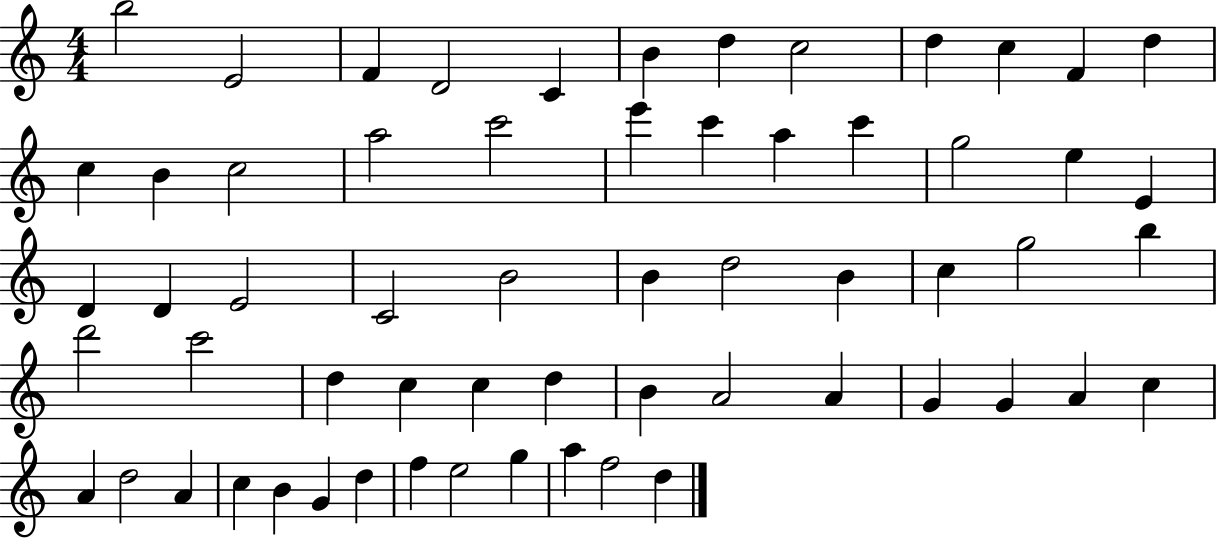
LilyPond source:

{
  \clef treble
  \numericTimeSignature
  \time 4/4
  \key c \major
  b''2 e'2 | f'4 d'2 c'4 | b'4 d''4 c''2 | d''4 c''4 f'4 d''4 | \break c''4 b'4 c''2 | a''2 c'''2 | e'''4 c'''4 a''4 c'''4 | g''2 e''4 e'4 | \break d'4 d'4 e'2 | c'2 b'2 | b'4 d''2 b'4 | c''4 g''2 b''4 | \break d'''2 c'''2 | d''4 c''4 c''4 d''4 | b'4 a'2 a'4 | g'4 g'4 a'4 c''4 | \break a'4 d''2 a'4 | c''4 b'4 g'4 d''4 | f''4 e''2 g''4 | a''4 f''2 d''4 | \break \bar "|."
}